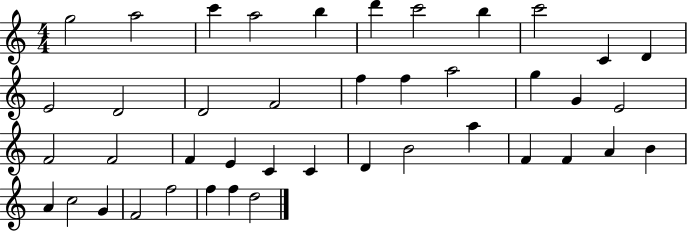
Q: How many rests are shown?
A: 0